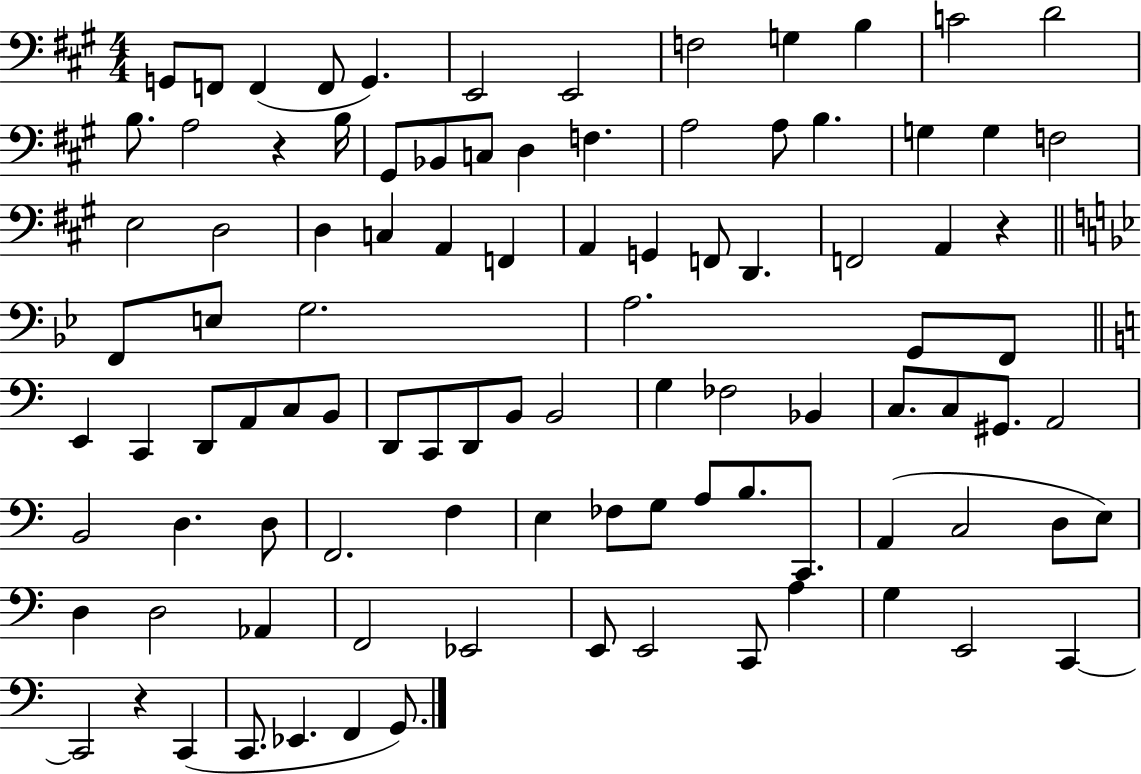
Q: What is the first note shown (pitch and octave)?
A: G2